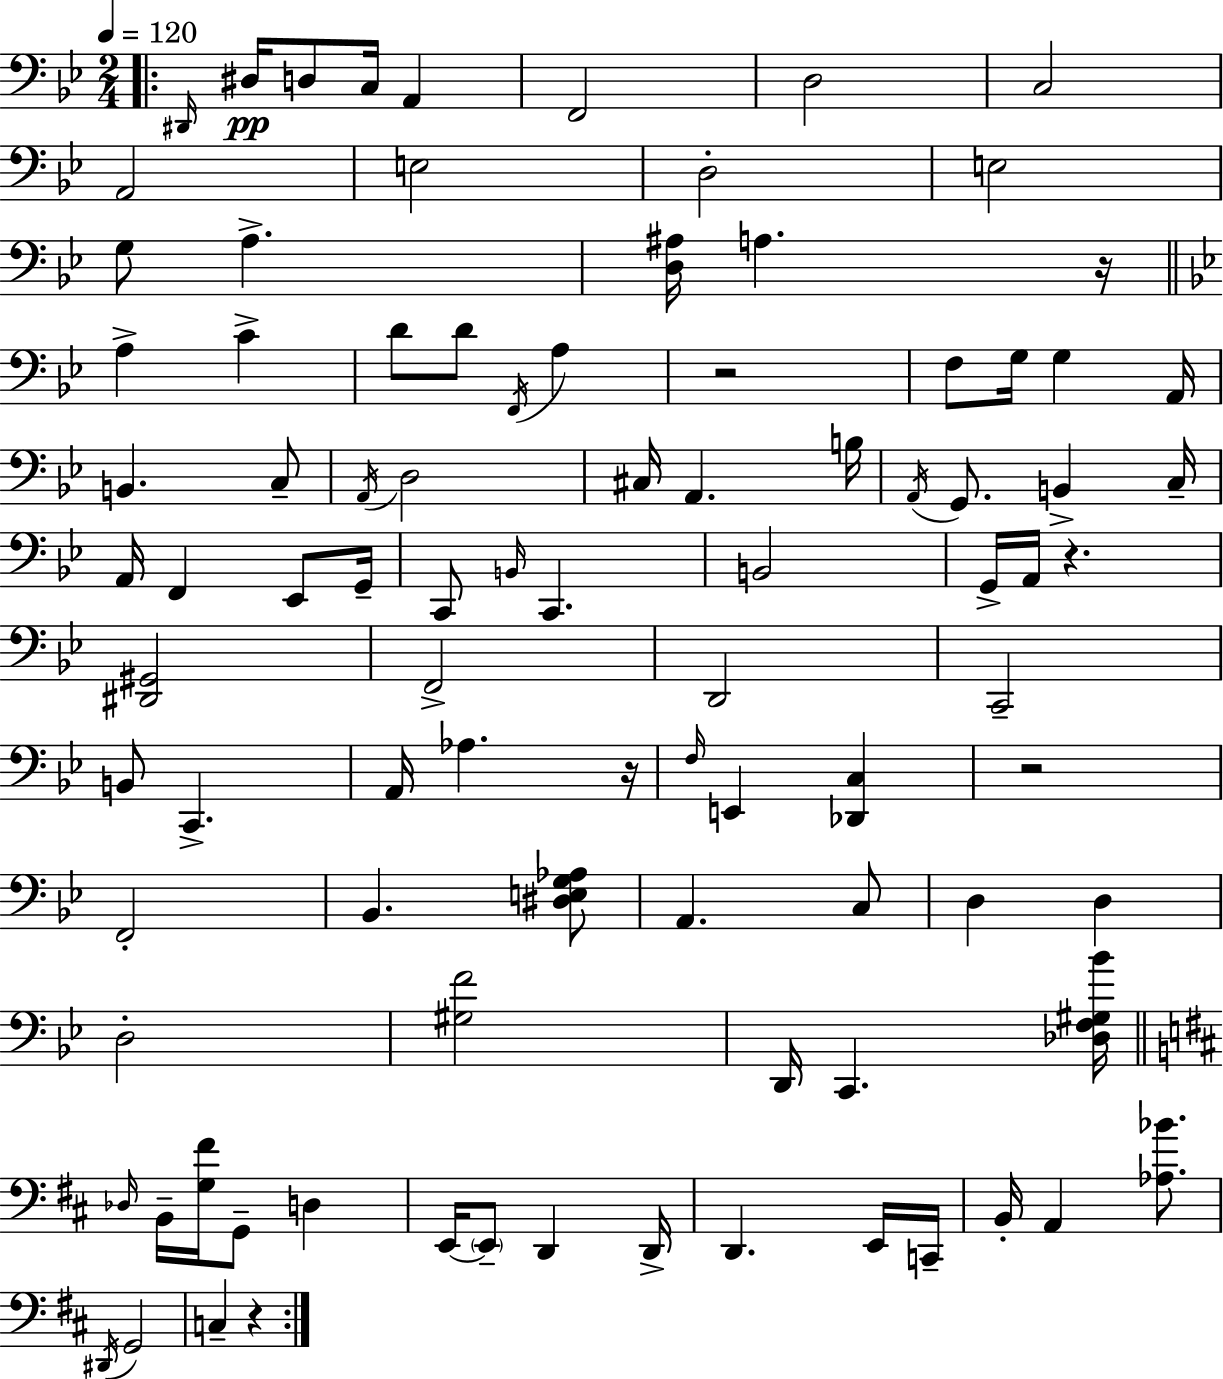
{D#2/s} D#3/s D3/e C3/s A2/q F2/h D3/h C3/h A2/h E3/h D3/h E3/h G3/e A3/q. [D3,A#3]/s A3/q. R/s A3/q C4/q D4/e D4/e {F2/s} A3/q R/h F3/e G3/s G3/q A2/s B2/q. C3/e {A2/s} D3/h C#3/s A2/q. B3/s {A2/s} G2/e. B2/q C3/s A2/s F2/q Eb2/e G2/s C2/e {B2/s} C2/q. B2/h G2/s A2/s R/q. [D#2,G#2]/h F2/h D2/h C2/h B2/e C2/q. A2/s Ab3/q. R/s {F3/s} E2/q [Db2,C3]/q R/h F2/h Bb2/q. [D#3,E3,G3,Ab3]/e A2/q. C3/e D3/q D3/q D3/h [G#3,F4]/h D2/s C2/q. [Db3,F3,G#3,Bb4]/s {Db3/s} B2/s [G3,F#4]/s G2/e D3/q E2/s E2/e D2/q D2/s D2/q. E2/s C2/s B2/s A2/q [Ab3,Bb4]/e. {D#2/s} G2/h C3/q R/q